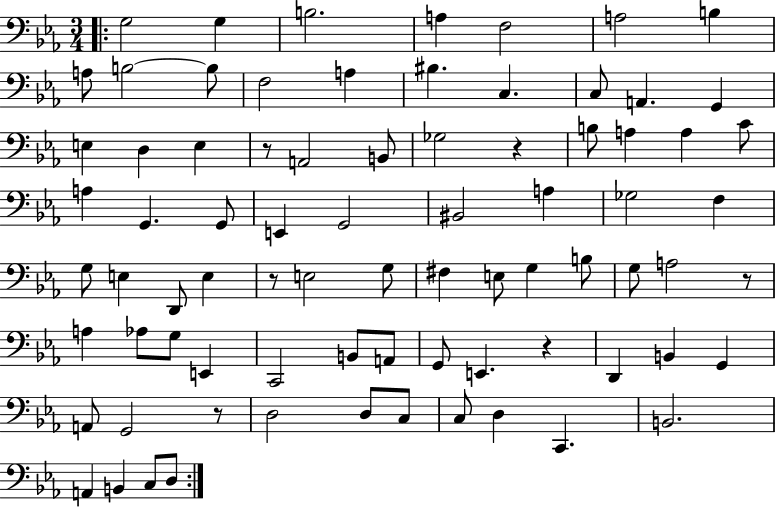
G3/h G3/q B3/h. A3/q F3/h A3/h B3/q A3/e B3/h B3/e F3/h A3/q B#3/q. C3/q. C3/e A2/q. G2/q E3/q D3/q E3/q R/e A2/h B2/e Gb3/h R/q B3/e A3/q A3/q C4/e A3/q G2/q. G2/e E2/q G2/h B#2/h A3/q Gb3/h F3/q G3/e E3/q D2/e E3/q R/e E3/h G3/e F#3/q E3/e G3/q B3/e G3/e A3/h R/e A3/q Ab3/e G3/e E2/q C2/h B2/e A2/e G2/e E2/q. R/q D2/q B2/q G2/q A2/e G2/h R/e D3/h D3/e C3/e C3/e D3/q C2/q. B2/h. A2/q B2/q C3/e D3/e